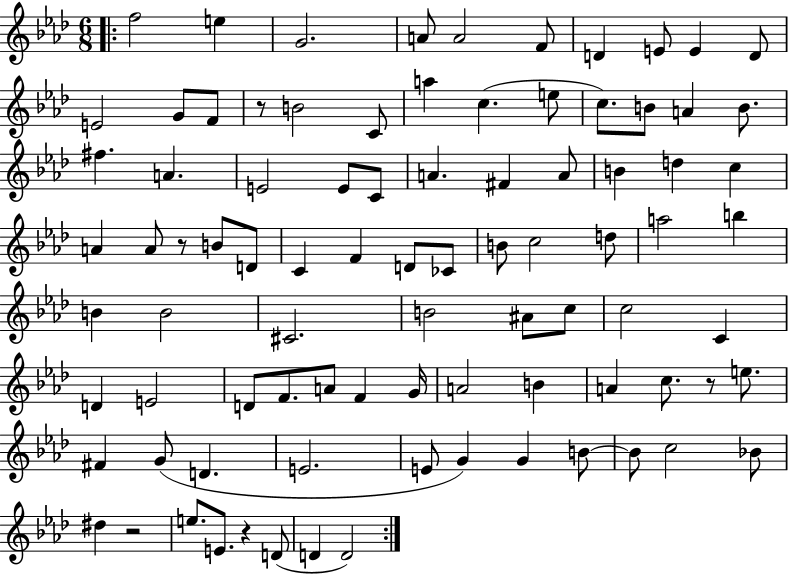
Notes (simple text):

F5/h E5/q G4/h. A4/e A4/h F4/e D4/q E4/e E4/q D4/e E4/h G4/e F4/e R/e B4/h C4/e A5/q C5/q. E5/e C5/e. B4/e A4/q B4/e. F#5/q. A4/q. E4/h E4/e C4/e A4/q. F#4/q A4/e B4/q D5/q C5/q A4/q A4/e R/e B4/e D4/e C4/q F4/q D4/e Cb4/e B4/e C5/h D5/e A5/h B5/q B4/q B4/h C#4/h. B4/h A#4/e C5/e C5/h C4/q D4/q E4/h D4/e F4/e. A4/e F4/q G4/s A4/h B4/q A4/q C5/e. R/e E5/e. F#4/q G4/e D4/q. E4/h. E4/e G4/q G4/q B4/e B4/e C5/h Bb4/e D#5/q R/h E5/e. E4/e. R/q D4/e D4/q D4/h